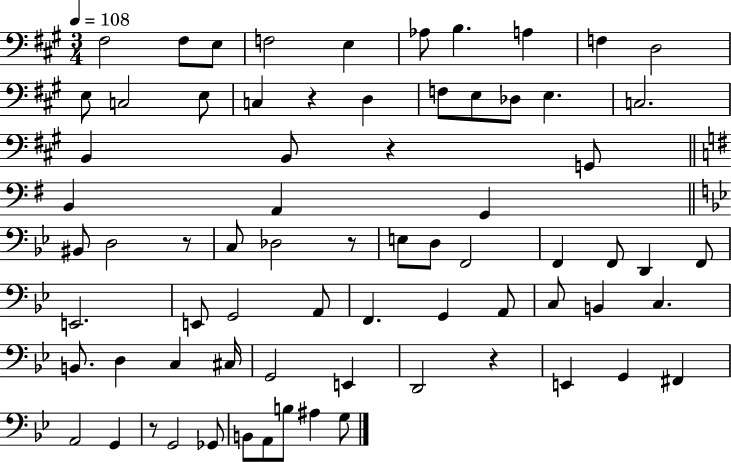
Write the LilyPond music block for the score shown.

{
  \clef bass
  \numericTimeSignature
  \time 3/4
  \key a \major
  \tempo 4 = 108
  fis2 fis8 e8 | f2 e4 | aes8 b4. a4 | f4 d2 | \break e8 c2 e8 | c4 r4 d4 | f8 e8 des8 e4. | c2. | \break b,4 b,8 r4 g,8 | \bar "||" \break \key g \major b,4 a,4 g,4 | \bar "||" \break \key g \minor bis,8 d2 r8 | c8 des2 r8 | e8 d8 f,2 | f,4 f,8 d,4 f,8 | \break e,2. | e,8 g,2 a,8 | f,4. g,4 a,8 | c8 b,4 c4. | \break b,8. d4 c4 cis16 | g,2 e,4 | d,2 r4 | e,4 g,4 fis,4 | \break a,2 g,4 | r8 g,2 ges,8 | b,8 a,8 b8 ais4 g8 | \bar "|."
}